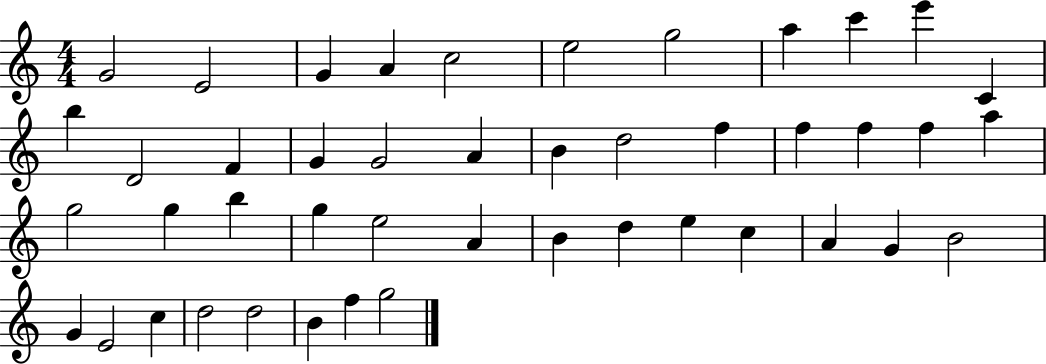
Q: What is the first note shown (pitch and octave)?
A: G4